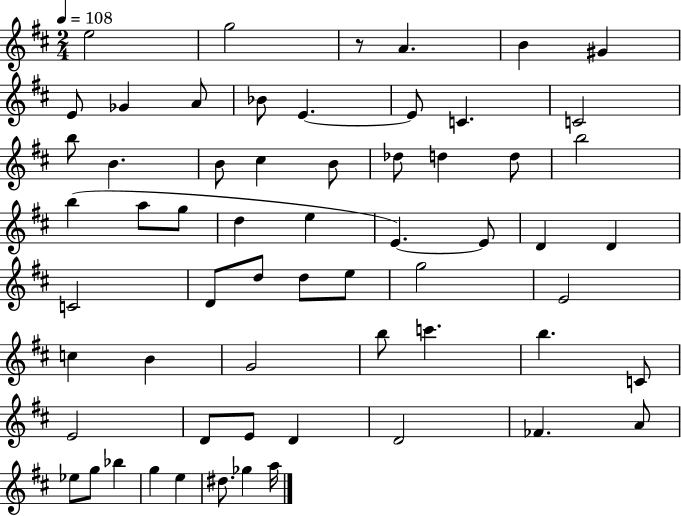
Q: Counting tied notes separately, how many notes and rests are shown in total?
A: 61